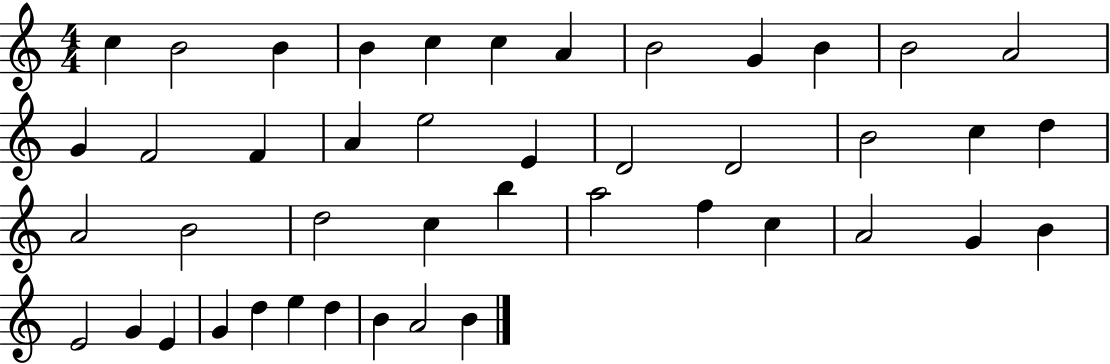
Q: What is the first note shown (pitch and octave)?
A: C5